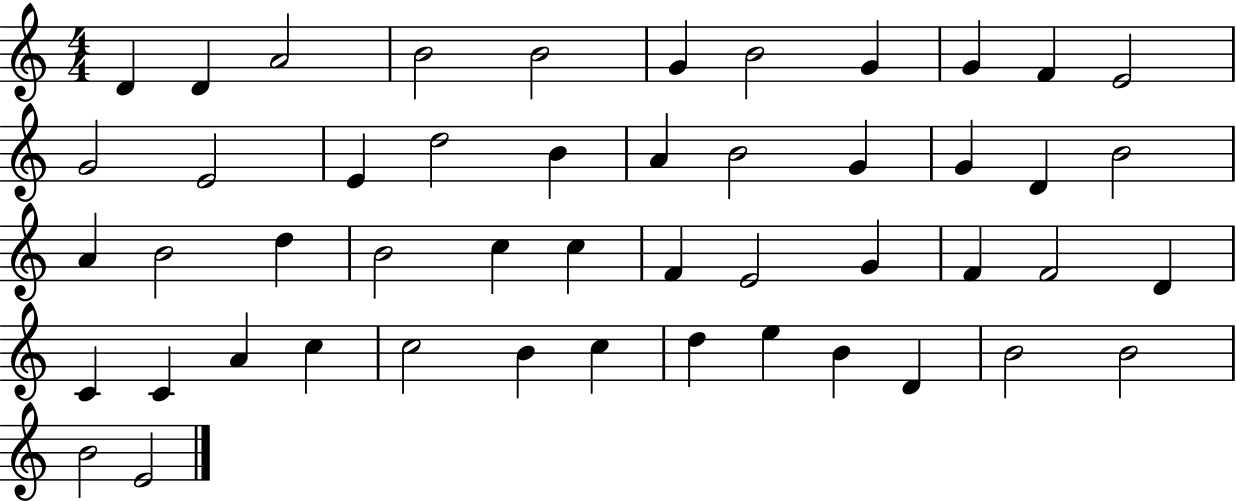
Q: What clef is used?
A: treble